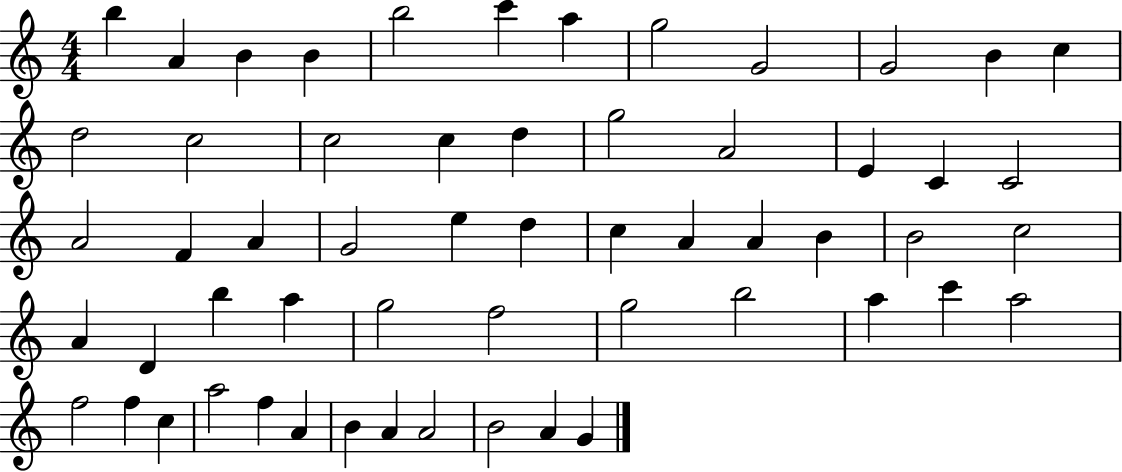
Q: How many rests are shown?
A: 0